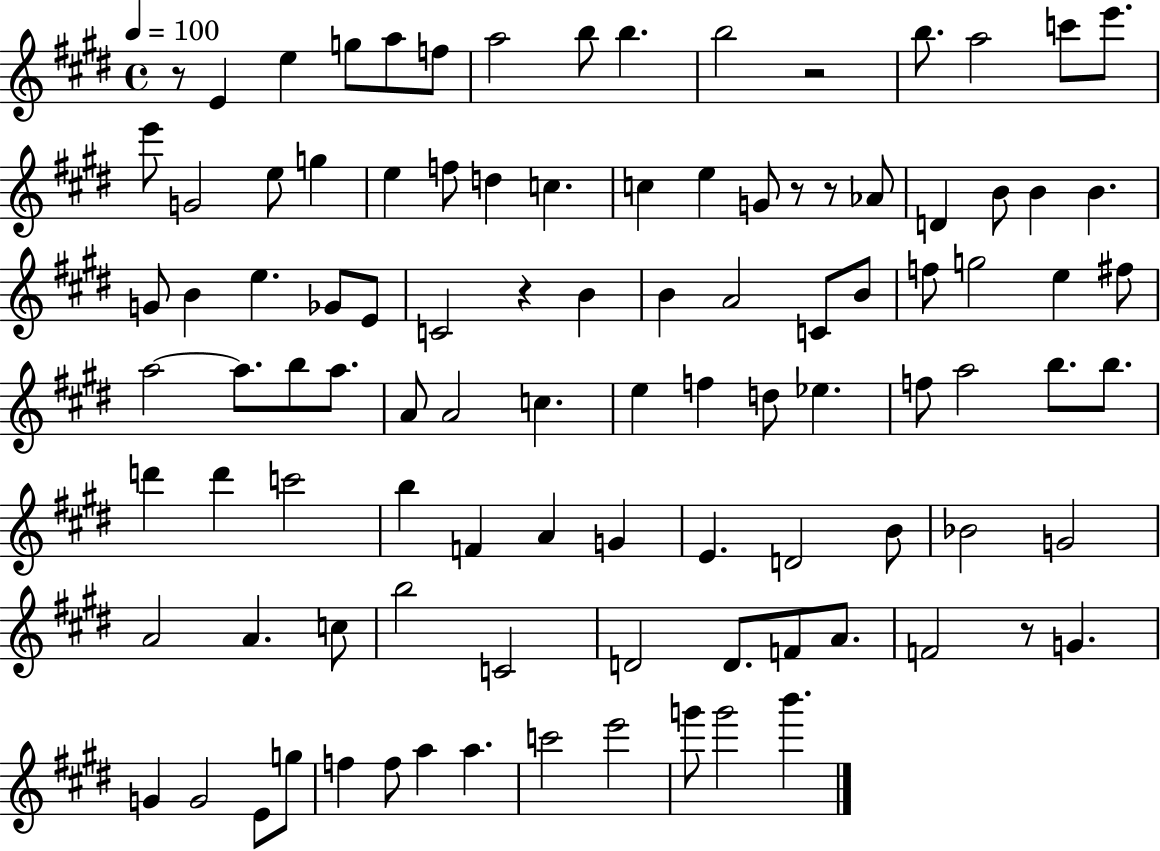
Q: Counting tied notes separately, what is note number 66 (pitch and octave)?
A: G4